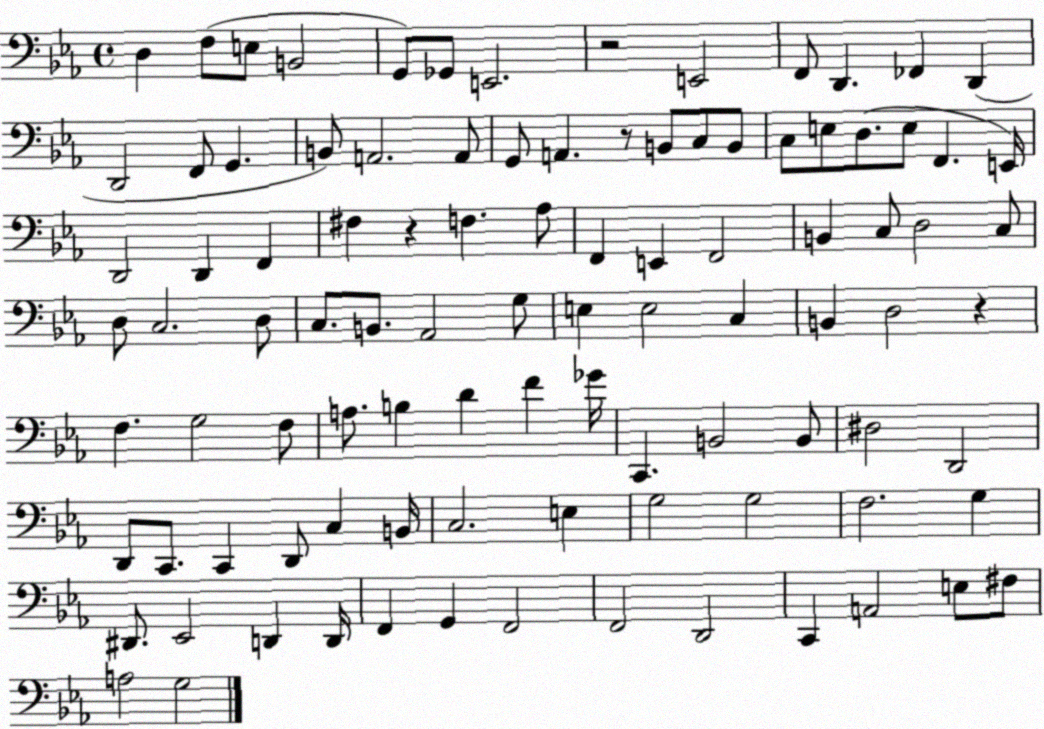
X:1
T:
M:C
L:1/8
K:Eb clef=bass
D,2 (F, =E, =B,,4 | G,,) _G,, =E,,6 | z4 =E,,4 | F,, D,,3 _F,,2 (D,,2 |
D,,4 F,, G,,3 | =B,,) =A,,6 =A,, | G,, =A,,3 z =B,, C, =B,, | C, =E, (D,3/2 =E, F,,3 =E,,/2) |
D,,4 D,,2 F,,2 | ^F,2 z2 =F,3 A, | F,,2 =E,,2 F,,4 | =B,,2 C, D,4 C, |
D, C,6 D, | C,3/2 =B,,3/2 A,,4 G, | =E,2 =E,4 C,2 | =B,,2 D,4 z2 |
F,3 G,4 F, | =A,3/2 =B,2 D2 F2 _G/2 | C,,3 =B,,4 =B,, | ^D,4 =D,,4 |
D,, C,,3/2 C,,2 D,, C,2 =B,,/2 | C,6 =E,2 | G,4 G,4 | F,6 G,2 |
^D,,3/2 E,,4 =D,,2 =D,,/2 | F,,2 G,,2 F,,4 | F,,4 D,,4 | C,,2 =A,,4 =E, ^F, |
=A,4 G,4 |]